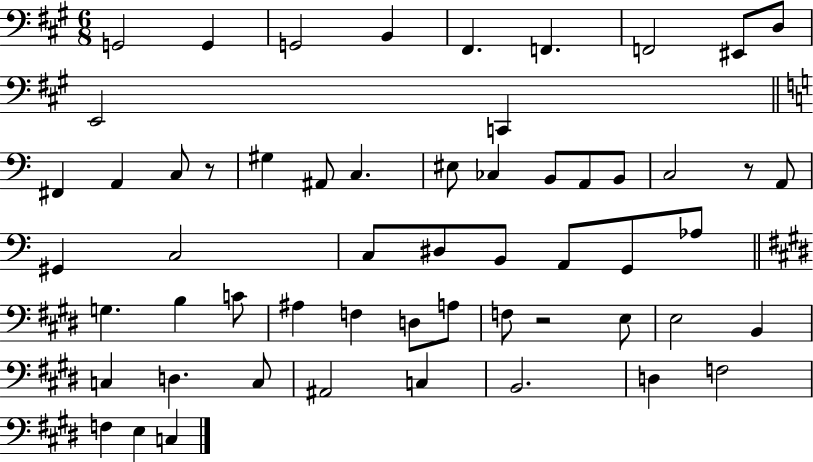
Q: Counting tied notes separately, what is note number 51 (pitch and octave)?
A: F3